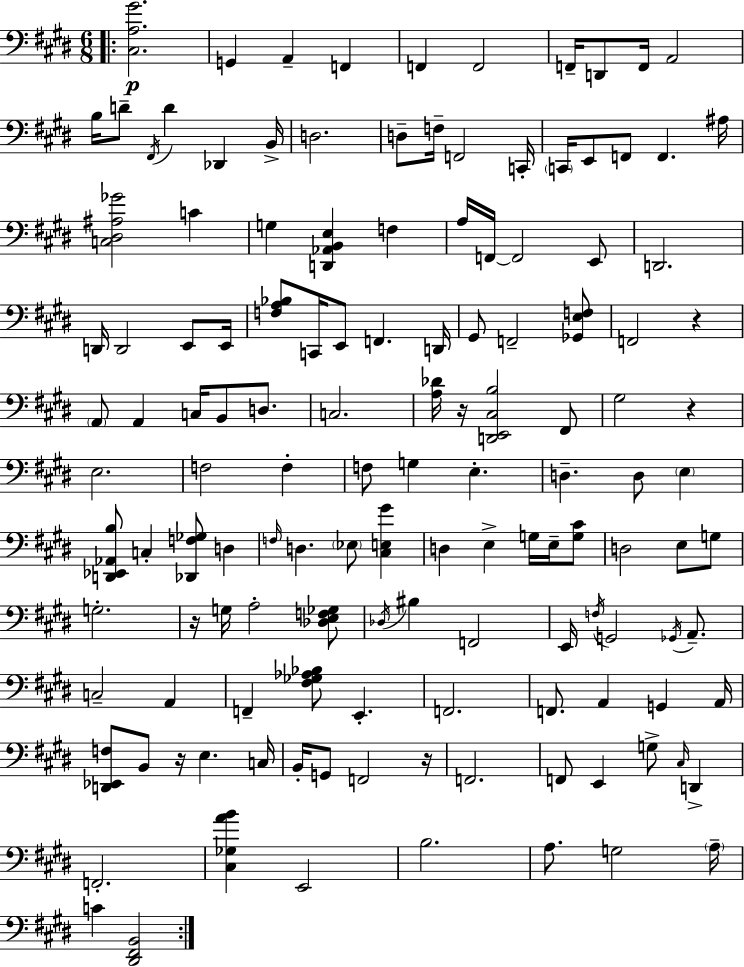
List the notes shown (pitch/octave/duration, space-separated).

[C#3,A3,G#4]/h. G2/q A2/q F2/q F2/q F2/h F2/s D2/e F2/s A2/h B3/s D4/e {F#2/s} D4/q Db2/q B2/s D3/h. D3/e F3/s F2/h C2/s C2/s E2/e F2/e F2/q. A#3/s [C3,D#3,A#3,Gb4]/h C4/q G3/q [D2,Ab2,B2,E3]/q F3/q A3/s F2/s F2/h E2/e D2/h. D2/s D2/h E2/e E2/s [F3,A3,Bb3]/e C2/s E2/e F2/q. D2/s G#2/e F2/h [Gb2,E3,F3]/e F2/h R/q A2/e A2/q C3/s B2/e D3/e. C3/h. [A3,Db4]/s R/s [D2,E2,C#3,B3]/h F#2/e G#3/h R/q E3/h. F3/h F3/q F3/e G3/q E3/q. D3/q. D3/e E3/q [D2,Eb2,Ab2,B3]/e C3/q [Db2,F3,Gb3]/e D3/q {F3/s} D3/q. Eb3/e [C#3,E3,G#4]/q D3/q E3/q G3/s E3/s [G3,C#4]/e D3/h E3/e G3/e G3/h. R/s G3/s A3/h [Db3,E3,F3,Gb3]/e {Db3/s} B#3/q F2/h E2/s {F3/s} G2/h {Gb2/s} A2/e. C3/h A2/q F2/q [F#3,Gb3,Ab3,Bb3]/e E2/q. F2/h. F2/e. A2/q G2/q A2/s [D2,Eb2,F3]/e B2/e R/s E3/q. C3/s B2/s G2/e F2/h R/s F2/h. F2/e E2/q G3/e {C#3/s} D2/q F2/h. [C#3,Gb3,A4,B4]/q E2/h B3/h. A3/e. G3/h A3/s C4/q [D#2,F#2,B2]/h